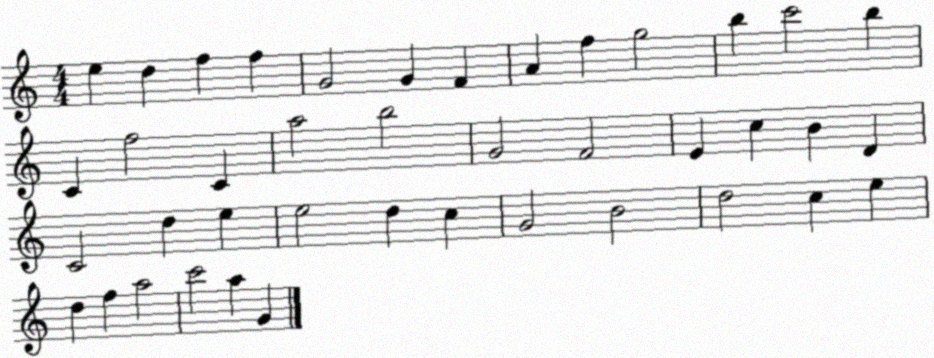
X:1
T:
M:4/4
L:1/8
K:C
e2 d2 f2 f2 | G4 G2 F2 | A2 f2 g4 | b2 c'4 b2 |
C2 f4 C2 | a4 b4 | G4 F4 | E2 c2 B2 D2 |
C4 d2 e2 | e4 d2 c2 | G4 B4 | d4 c2 e2 |
d2 f2 a4 | c'4 a2 G2 |]